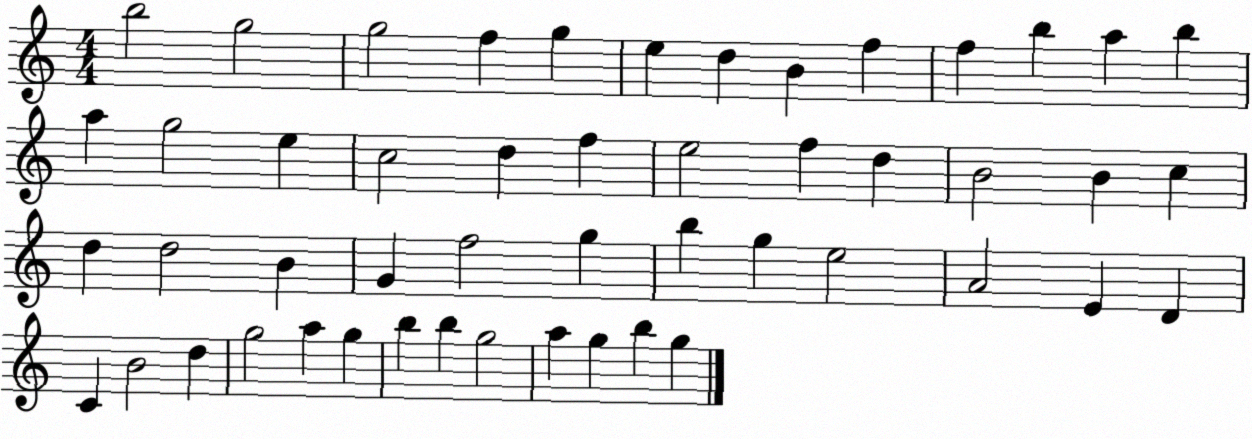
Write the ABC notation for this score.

X:1
T:
M:4/4
L:1/8
K:C
b4 g4 | g4 f2 g2 | e2 d2 B2 f2 | f2 b2 a2 b2 |
a2 g4 e2 | c4 d2 f2 | e4 f2 d2 | B4 B2 c2 |
d2 d4 B2 | G2 f4 g2 | b2 g2 e4 | A4 E2 D2 |
C2 B4 d2 | g4 a2 g2 | b2 b2 g4 | a2 g2 b2 g2 |]